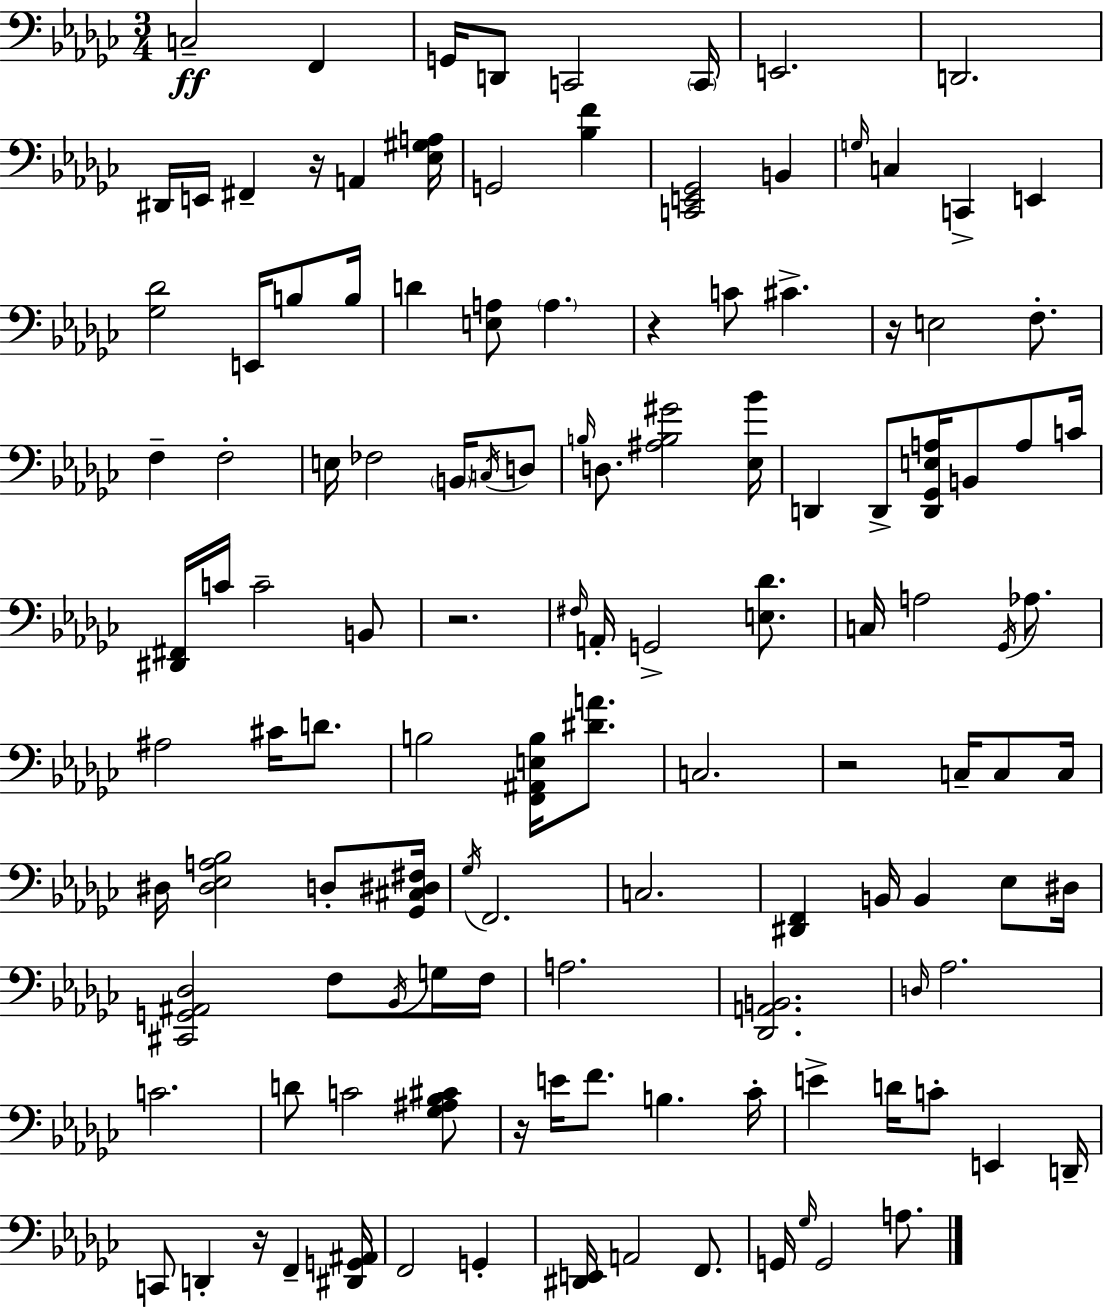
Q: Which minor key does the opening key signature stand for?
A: Eb minor